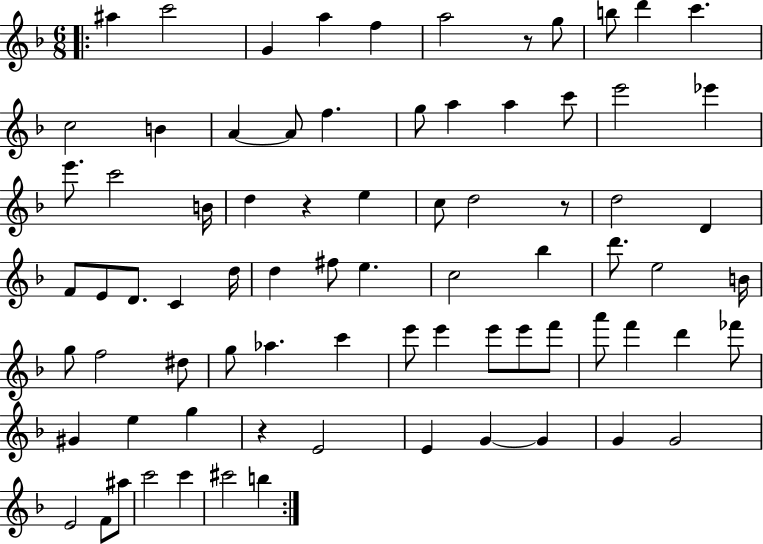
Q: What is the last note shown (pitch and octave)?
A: B5